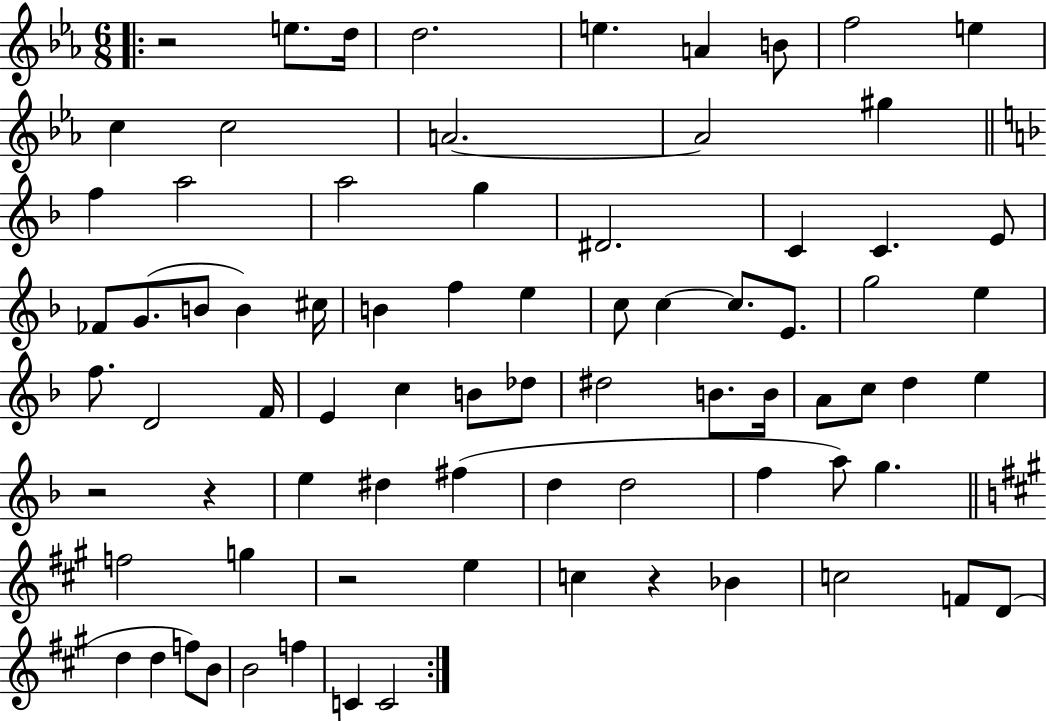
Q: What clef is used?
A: treble